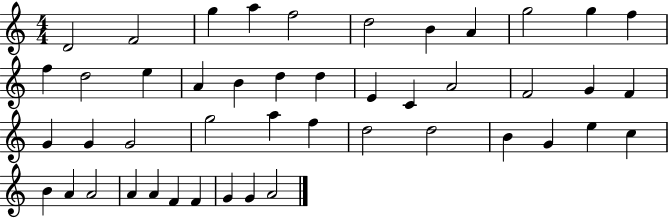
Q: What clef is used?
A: treble